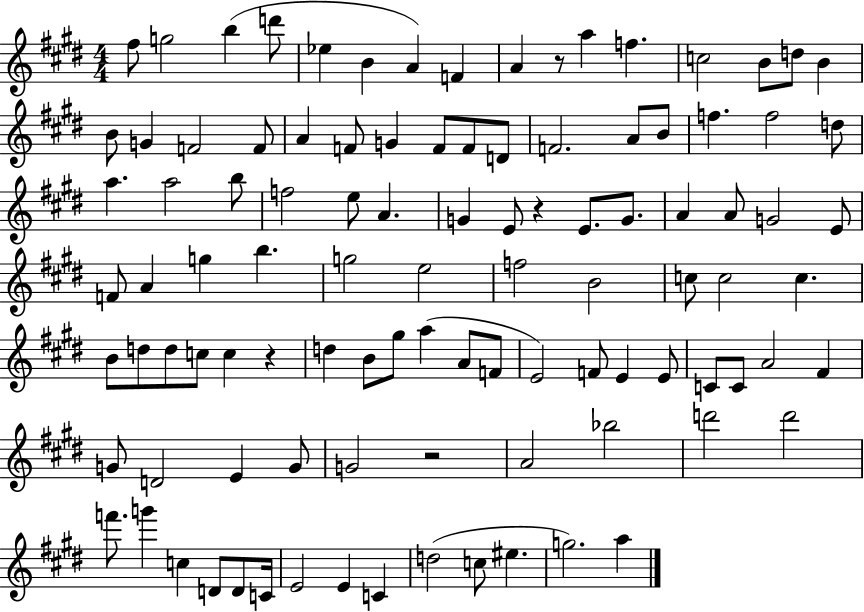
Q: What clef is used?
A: treble